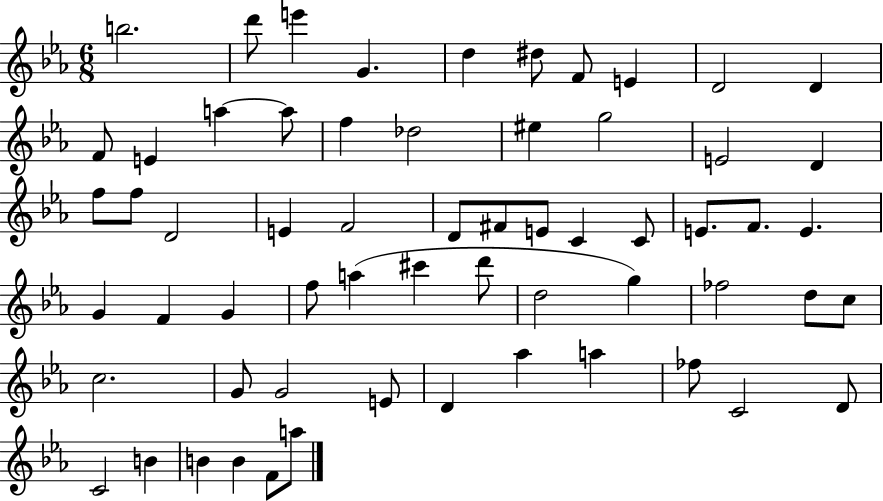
X:1
T:
M:6/8
L:1/8
K:Eb
=b6 | d' =e'2 G3 | d2 ^d F =E2 | D4 D2 |
F =E2 =a2- =a | f2 _d4 | ^e2 g4 | =E4 D2 |
f f D4 | =E2 F4 | D ^F =E C2 C | =E3/2 F3/2 =E3 |
G2 F2 G2 | f (=a2 ^c'2 d' | d4 g2) | _f4 d c |
c6 | G G4 =E | D2 a2 =a2 | _f C4 D |
C4 =B2 | =B2 =B2 F =a |]